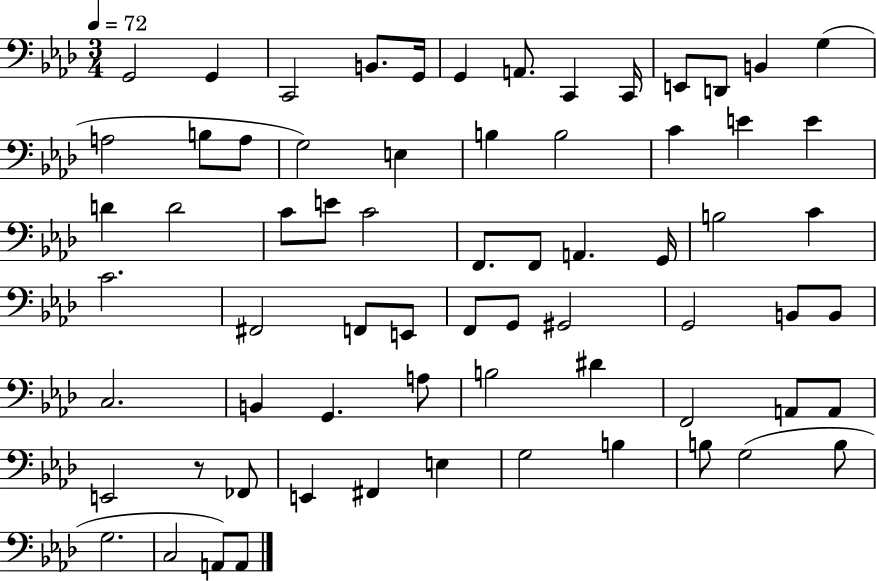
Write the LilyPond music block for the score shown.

{
  \clef bass
  \numericTimeSignature
  \time 3/4
  \key aes \major
  \tempo 4 = 72
  g,2 g,4 | c,2 b,8. g,16 | g,4 a,8. c,4 c,16 | e,8 d,8 b,4 g4( | \break a2 b8 a8 | g2) e4 | b4 b2 | c'4 e'4 e'4 | \break d'4 d'2 | c'8 e'8 c'2 | f,8. f,8 a,4. g,16 | b2 c'4 | \break c'2. | fis,2 f,8 e,8 | f,8 g,8 gis,2 | g,2 b,8 b,8 | \break c2. | b,4 g,4. a8 | b2 dis'4 | f,2 a,8 a,8 | \break e,2 r8 fes,8 | e,4 fis,4 e4 | g2 b4 | b8 g2( b8 | \break g2. | c2 a,8) a,8 | \bar "|."
}